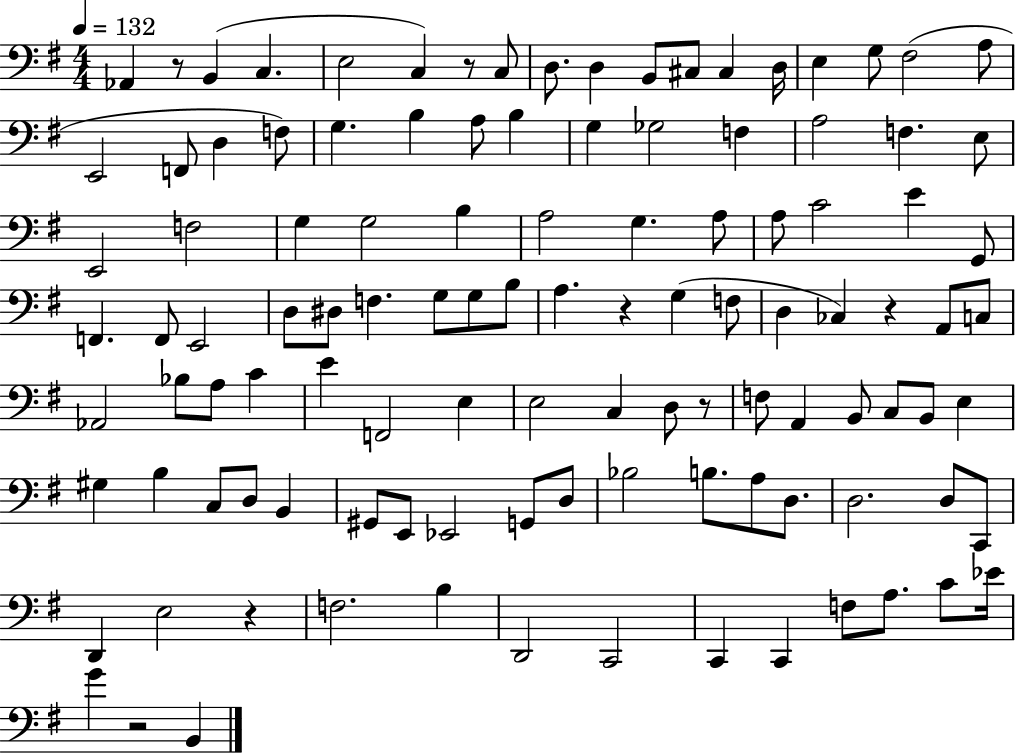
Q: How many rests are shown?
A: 7